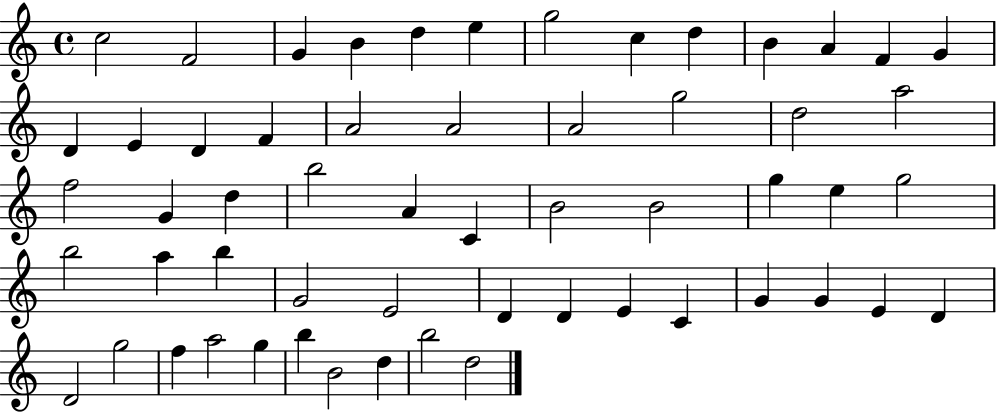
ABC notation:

X:1
T:
M:C
L:1/8
K:C
c4 F4 | G2 B2 d2 e2 | g4 c2 d2 | B2 A2 F2 G2 |
D2 E2 D2 F2 | A4 A4 | A4 g4 | d4 a4 |
f4 G2 d2 | b4 A2 C2 | B4 B4 | g2 e2 g4 |
b4 a2 b2 | G4 E4 | D2 D2 E2 C2 | G2 G2 E2 D2 |
D4 g4 | f2 a4 g2 | b2 B4 d2 | b4 d4 |]